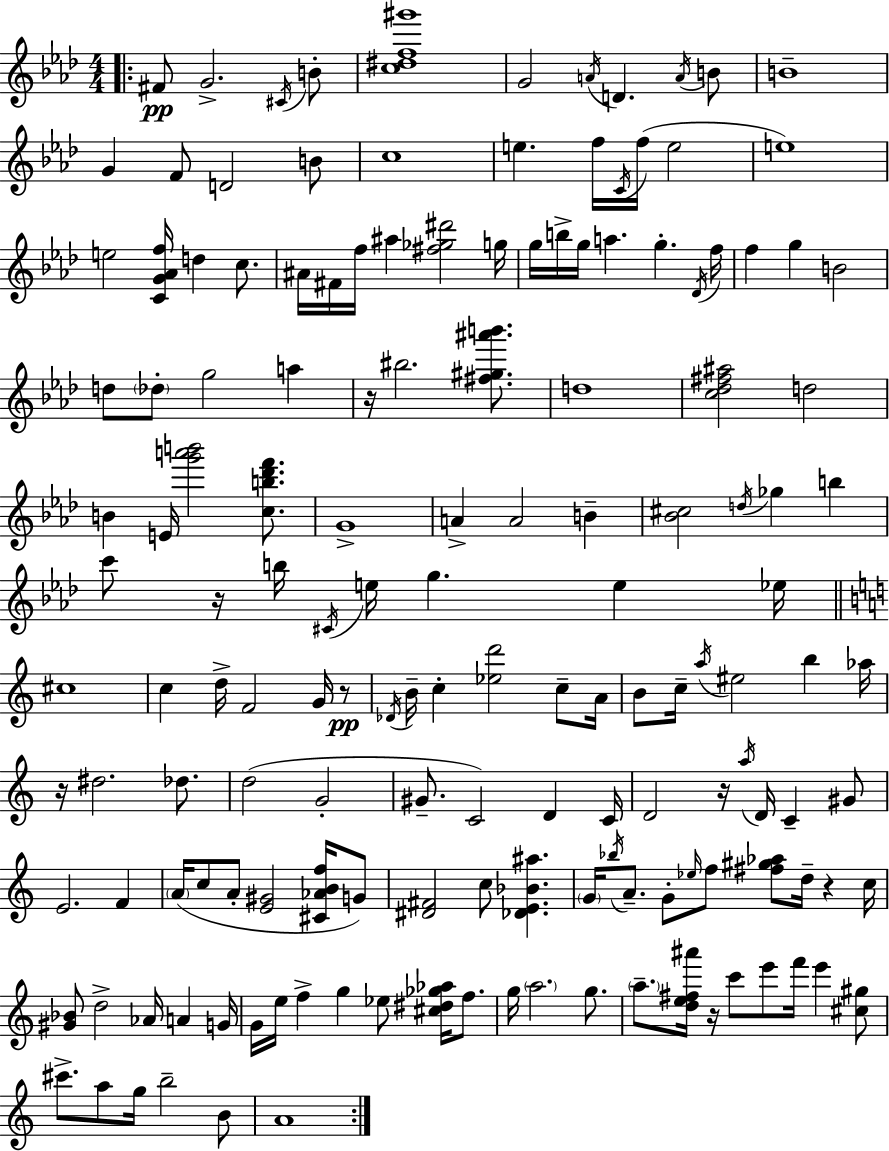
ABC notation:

X:1
T:
M:4/4
L:1/8
K:Ab
|: !pp!^F !accent!G6 {/^C/2} .=B | [c^df^g']8 | G4 {/=A/2} =D3 {/=A/2} =B | !tenuto!=B8 |
G2 F =D4 =B | c8 | =e3 f/2 {/C/2} (f/2 =e4 | =e8) |
=e4 [CGAf]/2 =d2 c3/2 | ^A/2 ^F/2 =f/2 ^a2 [^f_g^d']4 =g/2 | g/2 !accent!=b/2 g/2 =a3 .g3 {/D/2} f/2 | f2 g2 =B4 |
=d ._d g4 =a2 | z/2 ^b6 [^f^g^a'=b']3/2 | =d8 | [cd^f^a]4 =d4 |
=B2 =E/2 [g'=a'=b']4 [c=bd'f']3/2 | !accent!G8 | !accent!=A2 =A4 !tenuto!=B2 | [B^c]4 {/=d/2} _g2 =b2 |
c' z/2 =b/2 {/^C/2} =e/2 g3 =e2 _e/2 ||
K:C
^c8 | c2 !accent!d/2 F4 G/2 !pp!z | {/_D/2} !tenuto!B/2 .c2 [_e=d']4 !tenuto!c A/2 | B !tenuto!c/2 {/a/2} ^e4 b2 _a/2 |
z/2 ^d6 _d3/2 | (d4 .G4 | !tenuto!^G3/2 C4) D2 C/2 | D4 z/2 {/a/2} D/2 !tenuto!C2 ^G |
E6 F2 | (A/2 c .A [E^G]4 [^C_ABf]/2 =G) | [^D^F]4 c [_DE_B^a]3 | G/2 {/_b/2} !tenuto!A3/2 .G {_e/2} f [^f^g_a] !tenuto!d/2 z2 c/2 |
[^G_B] !accent!d4 _A/2 =A2 =G/2 | G/2 e/2 !accent!f2 g2 _e [^c^d_g_a]/2 f3/2 | g/2 a6 g3/2 | !tenuto!a3/2 [de^f^a']/2 z/2 c' e' =f'/2 e'2 [^c^g] |
!accent!^c'3/2 a g/2 !tenuto!b4 B | A8 :|